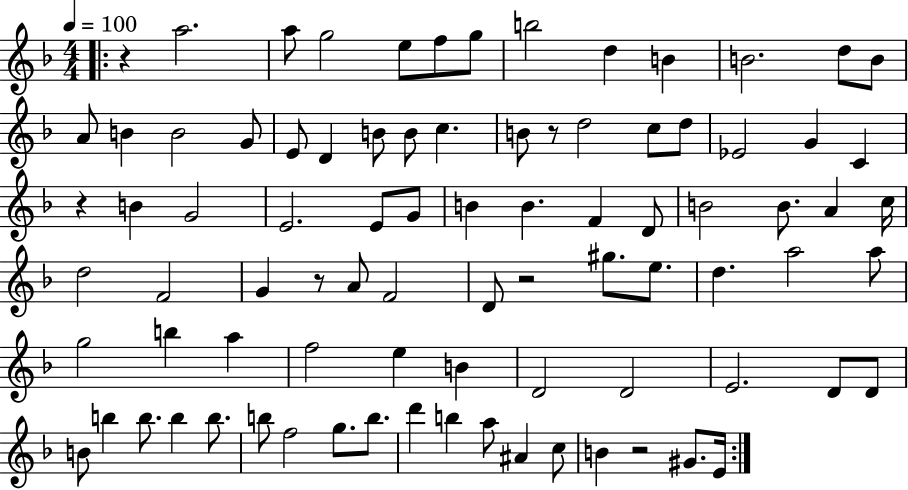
R/q A5/h. A5/e G5/h E5/e F5/e G5/e B5/h D5/q B4/q B4/h. D5/e B4/e A4/e B4/q B4/h G4/e E4/e D4/q B4/e B4/e C5/q. B4/e R/e D5/h C5/e D5/e Eb4/h G4/q C4/q R/q B4/q G4/h E4/h. E4/e G4/e B4/q B4/q. F4/q D4/e B4/h B4/e. A4/q C5/s D5/h F4/h G4/q R/e A4/e F4/h D4/e R/h G#5/e. E5/e. D5/q. A5/h A5/e G5/h B5/q A5/q F5/h E5/q B4/q D4/h D4/h E4/h. D4/e D4/e B4/e B5/q B5/e. B5/q B5/e. B5/e F5/h G5/e. B5/e. D6/q B5/q A5/e A#4/q C5/e B4/q R/h G#4/e. E4/s